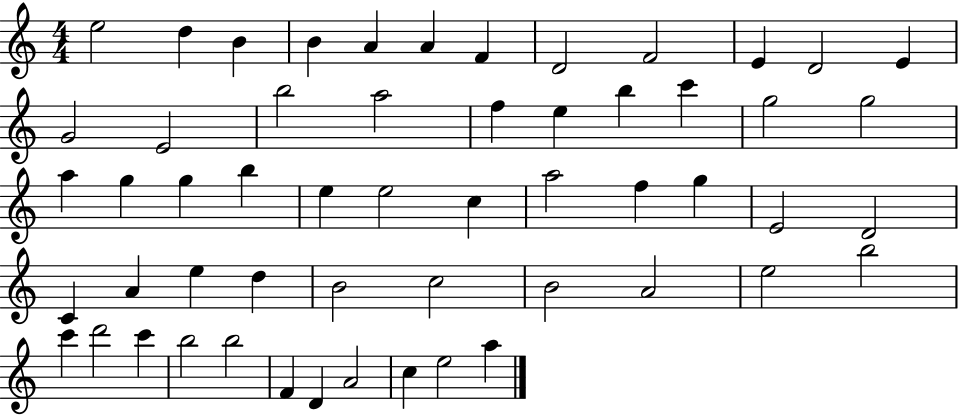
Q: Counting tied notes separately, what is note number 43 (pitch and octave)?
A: E5